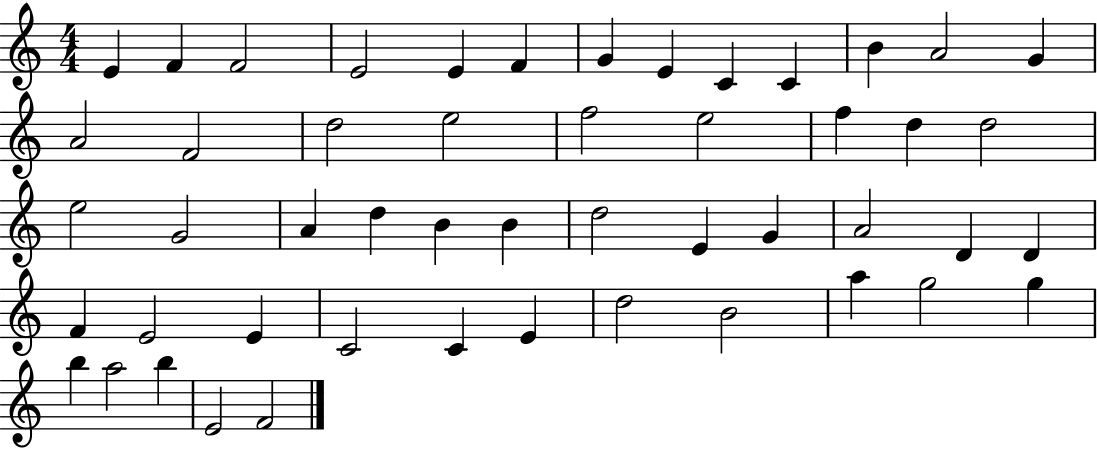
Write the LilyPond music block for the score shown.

{
  \clef treble
  \numericTimeSignature
  \time 4/4
  \key c \major
  e'4 f'4 f'2 | e'2 e'4 f'4 | g'4 e'4 c'4 c'4 | b'4 a'2 g'4 | \break a'2 f'2 | d''2 e''2 | f''2 e''2 | f''4 d''4 d''2 | \break e''2 g'2 | a'4 d''4 b'4 b'4 | d''2 e'4 g'4 | a'2 d'4 d'4 | \break f'4 e'2 e'4 | c'2 c'4 e'4 | d''2 b'2 | a''4 g''2 g''4 | \break b''4 a''2 b''4 | e'2 f'2 | \bar "|."
}